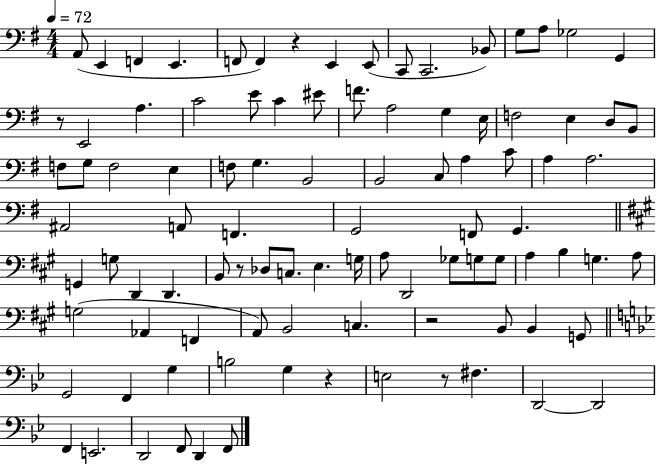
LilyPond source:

{
  \clef bass
  \numericTimeSignature
  \time 4/4
  \key g \major
  \tempo 4 = 72
  a,8( e,4 f,4 e,4. | f,8 f,4) r4 e,4 e,8( | c,8 c,2. bes,8) | g8 a8 ges2 g,4 | \break r8 e,2 a4. | c'2 e'8 c'4 eis'8 | f'8. a2 g4 e16 | f2 e4 d8 b,8 | \break f8 g8 f2 e4 | f8 g4. b,2 | b,2 c8 a4 c'8 | a4 a2. | \break ais,2 a,8 f,4. | g,2 f,8 g,4. | \bar "||" \break \key a \major g,4 g8 d,4 d,4. | b,8 r8 des8 c8. e4. g16 | a8 d,2 ges8 g8 g8 | a4 b4 g4. a8 | \break g2( aes,4 f,4 | a,8) b,2 c4. | r2 b,8 b,4 g,8 | \bar "||" \break \key bes \major g,2 f,4 g4 | b2 g4 r4 | e2 r8 fis4. | d,2~ d,2 | \break f,4 e,2. | d,2 f,8 d,4 f,8 | \bar "|."
}